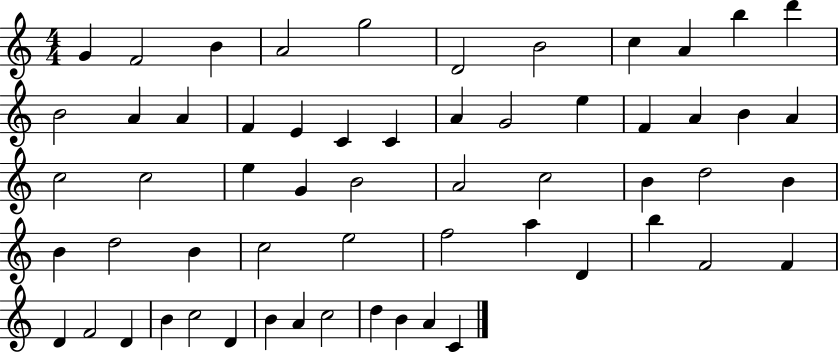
G4/q F4/h B4/q A4/h G5/h D4/h B4/h C5/q A4/q B5/q D6/q B4/h A4/q A4/q F4/q E4/q C4/q C4/q A4/q G4/h E5/q F4/q A4/q B4/q A4/q C5/h C5/h E5/q G4/q B4/h A4/h C5/h B4/q D5/h B4/q B4/q D5/h B4/q C5/h E5/h F5/h A5/q D4/q B5/q F4/h F4/q D4/q F4/h D4/q B4/q C5/h D4/q B4/q A4/q C5/h D5/q B4/q A4/q C4/q